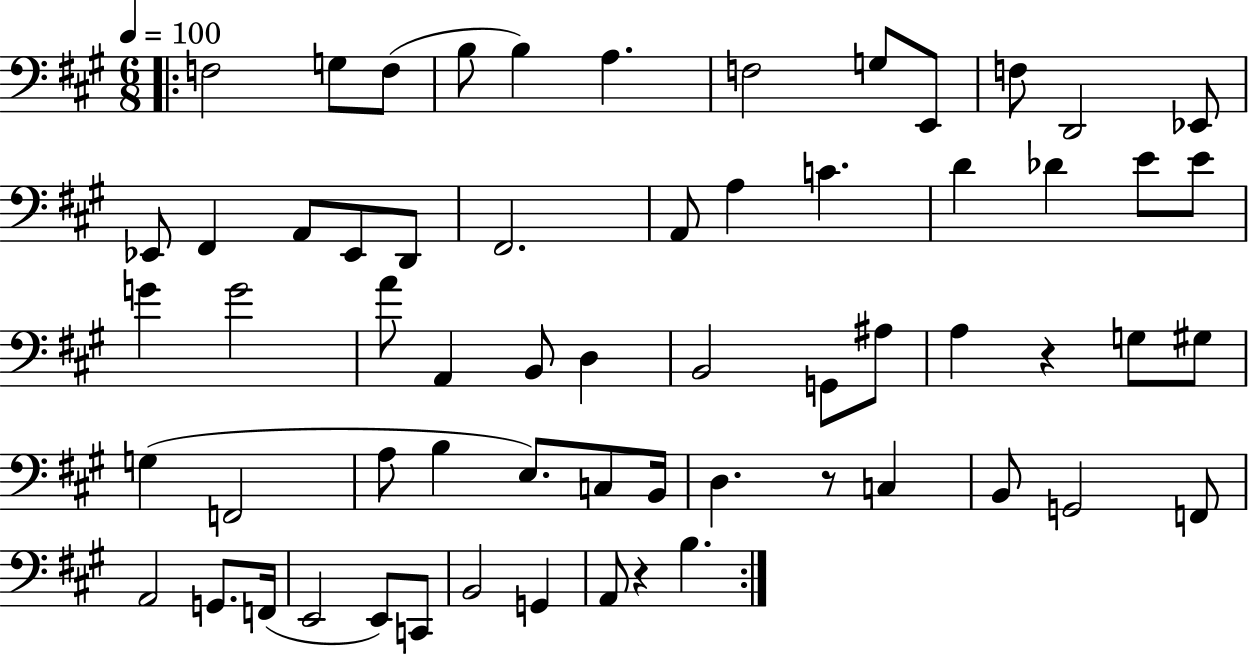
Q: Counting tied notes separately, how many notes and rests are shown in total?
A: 62